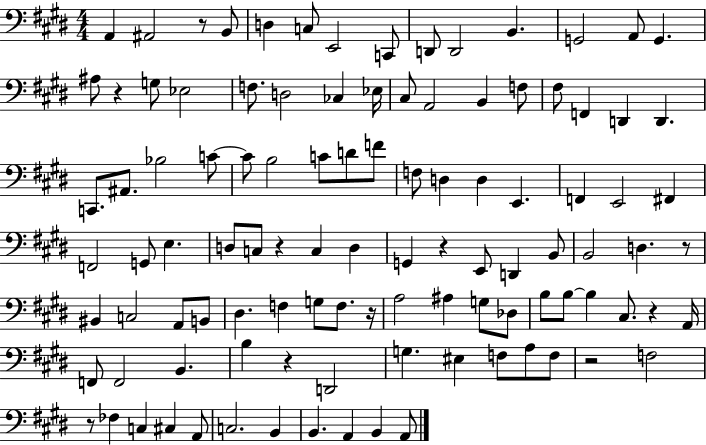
A2/q A#2/h R/e B2/e D3/q C3/e E2/h C2/e D2/e D2/h B2/q. G2/h A2/e G2/q. A#3/e R/q G3/e Eb3/h F3/e. D3/h Cb3/q Eb3/s C#3/e A2/h B2/q F3/e F#3/e F2/q D2/q D2/q. C2/e. A#2/e. Bb3/h C4/e C4/e B3/h C4/e D4/e F4/e F3/e D3/q D3/q E2/q. F2/q E2/h F#2/q F2/h G2/e E3/q. D3/e C3/e R/q C3/q D3/q G2/q R/q E2/e D2/q B2/e B2/h D3/q. R/e B#2/q C3/h A2/e B2/e D#3/q. F3/q G3/e F3/e. R/s A3/h A#3/q G3/e Db3/e B3/e B3/e B3/q C#3/e. R/q A2/s F2/e F2/h B2/q. B3/q R/q D2/h G3/q. E#3/q F3/e A3/e F3/e R/h F3/h R/e Fb3/q C3/q C#3/q A2/e C3/h. B2/q B2/q. A2/q B2/q A2/e